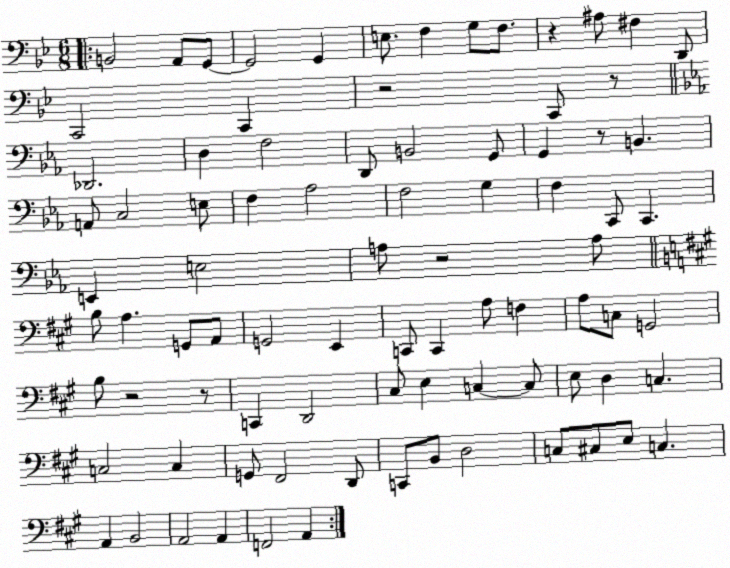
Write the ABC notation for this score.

X:1
T:
M:6/8
L:1/8
K:Bb clef=bass
|: =B,,4 A,, G,,- | G,,4 G,,2 | =E,3/2 F,2 G, F,3/2 | z2 ^A, ^F,2 D,, |
C,,4 C,,2 | z4 C,, z ||
K:Eb clef=bass
_D,,6 | D,2 F,4 | D,, =B,,4 G,, | G,,2 z =B,,3 |
=A,, C,4 =E, | F,2 A,4 | F,4 G,2 | F,2 C,, C,,3 |
=E,,2 =E,4 | =A, z4 =A, ||
K:A clef=bass
B, A,3 =G,, A,, | =G,,4 E,,2 | =C,, =C,,2 A, =F,2 | A, =C, =G,,4 |
B, z4 z | =C,,2 D,,4 | C, E,2 =C,2- =C, | E, D,2 =C,3 |
=C,4 =C,2 | =G,, F,,4 D,, | =C,, B,, D,4 | =C, ^C, E, =C,3 |
A,,2 B,,4 | A,,4 A,,2 | =F,,4 A,,2 :|